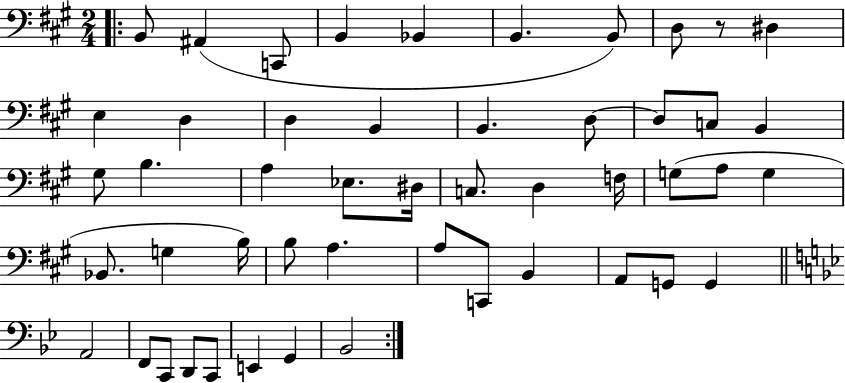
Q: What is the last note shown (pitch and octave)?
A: Bb2